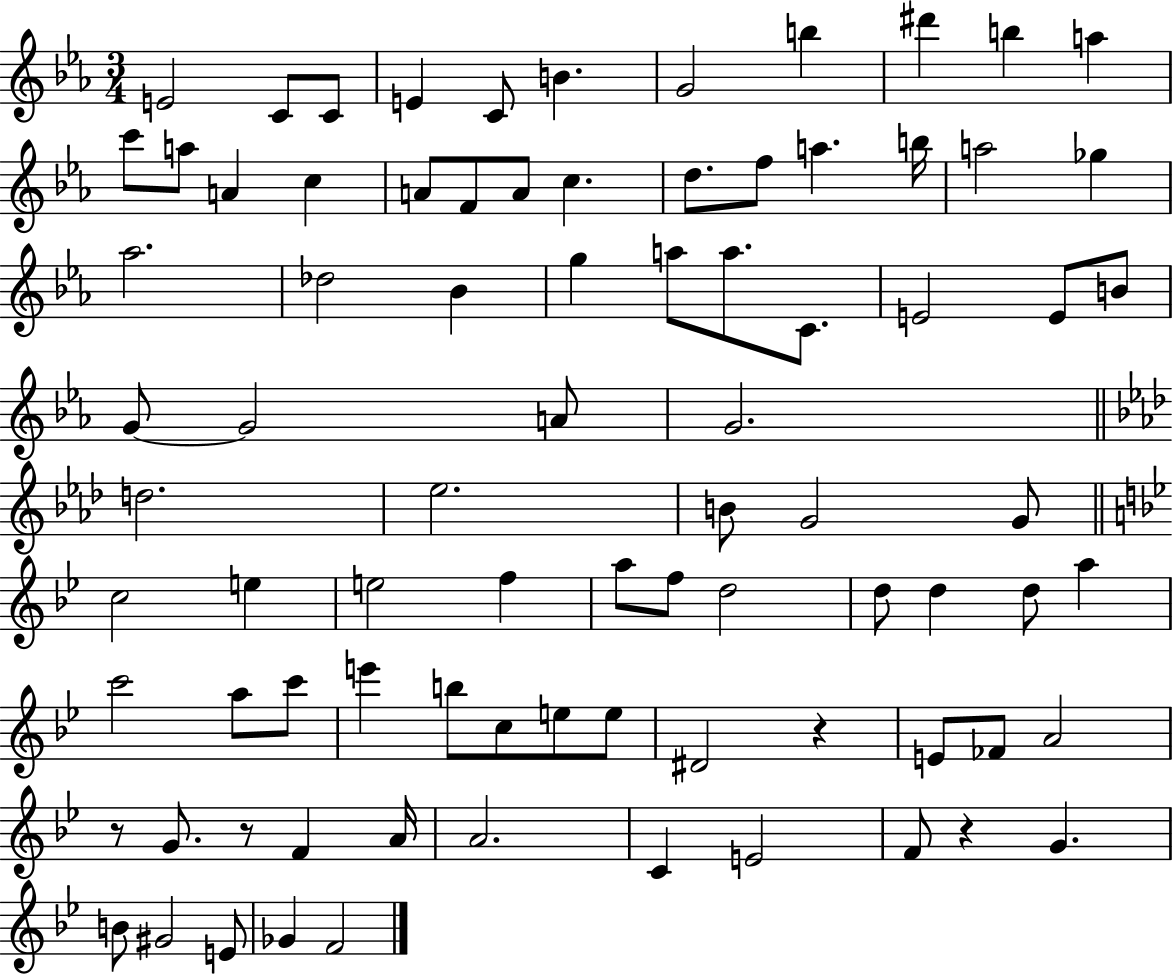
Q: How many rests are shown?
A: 4